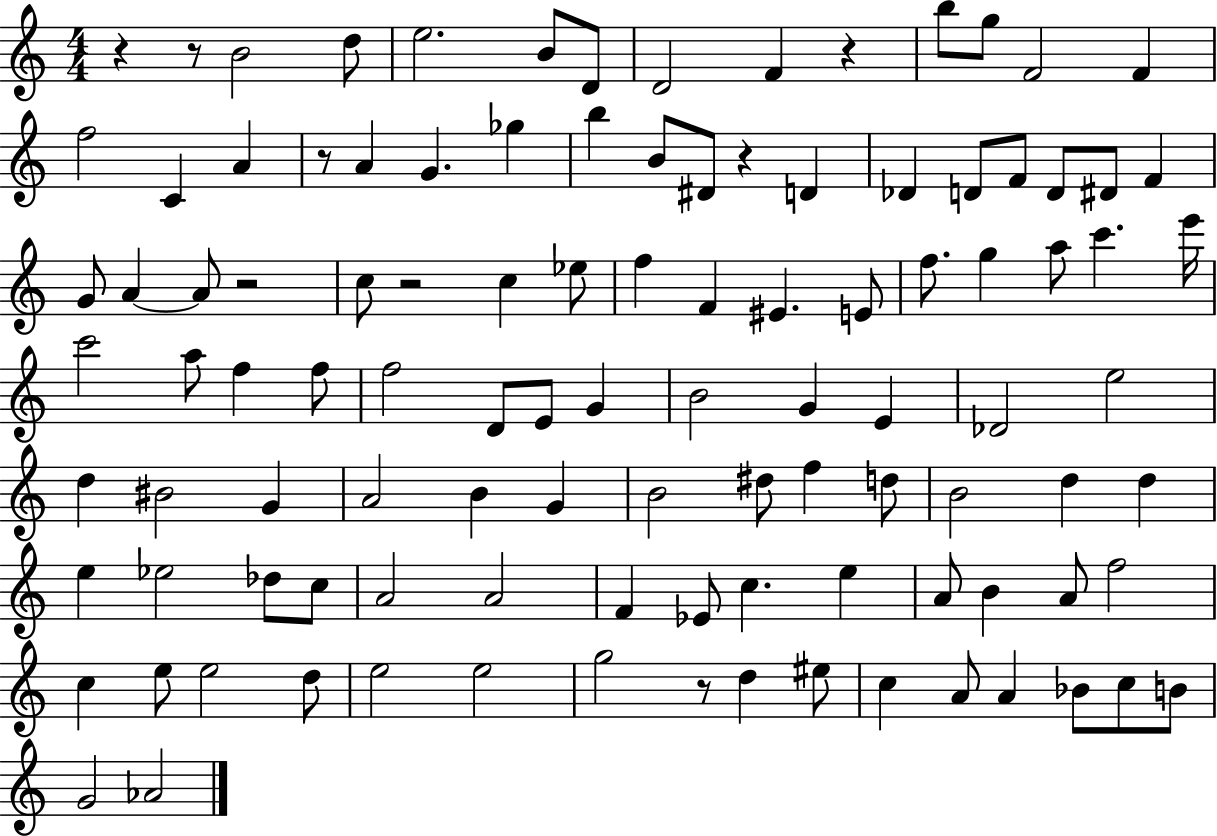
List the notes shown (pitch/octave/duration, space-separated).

R/q R/e B4/h D5/e E5/h. B4/e D4/e D4/h F4/q R/q B5/e G5/e F4/h F4/q F5/h C4/q A4/q R/e A4/q G4/q. Gb5/q B5/q B4/e D#4/e R/q D4/q Db4/q D4/e F4/e D4/e D#4/e F4/q G4/e A4/q A4/e R/h C5/e R/h C5/q Eb5/e F5/q F4/q E#4/q. E4/e F5/e. G5/q A5/e C6/q. E6/s C6/h A5/e F5/q F5/e F5/h D4/e E4/e G4/q B4/h G4/q E4/q Db4/h E5/h D5/q B#4/h G4/q A4/h B4/q G4/q B4/h D#5/e F5/q D5/e B4/h D5/q D5/q E5/q Eb5/h Db5/e C5/e A4/h A4/h F4/q Eb4/e C5/q. E5/q A4/e B4/q A4/e F5/h C5/q E5/e E5/h D5/e E5/h E5/h G5/h R/e D5/q E#5/e C5/q A4/e A4/q Bb4/e C5/e B4/e G4/h Ab4/h